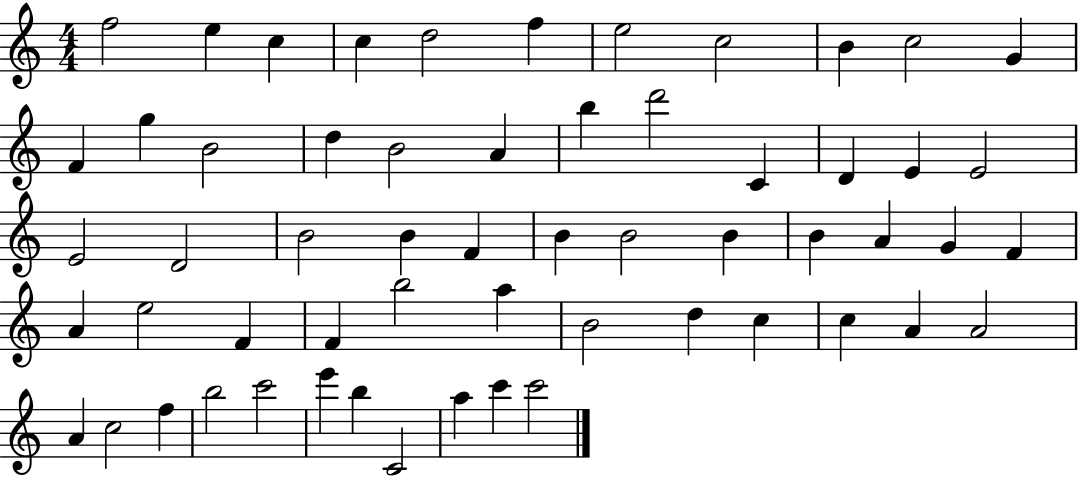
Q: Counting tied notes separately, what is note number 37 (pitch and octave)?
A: E5